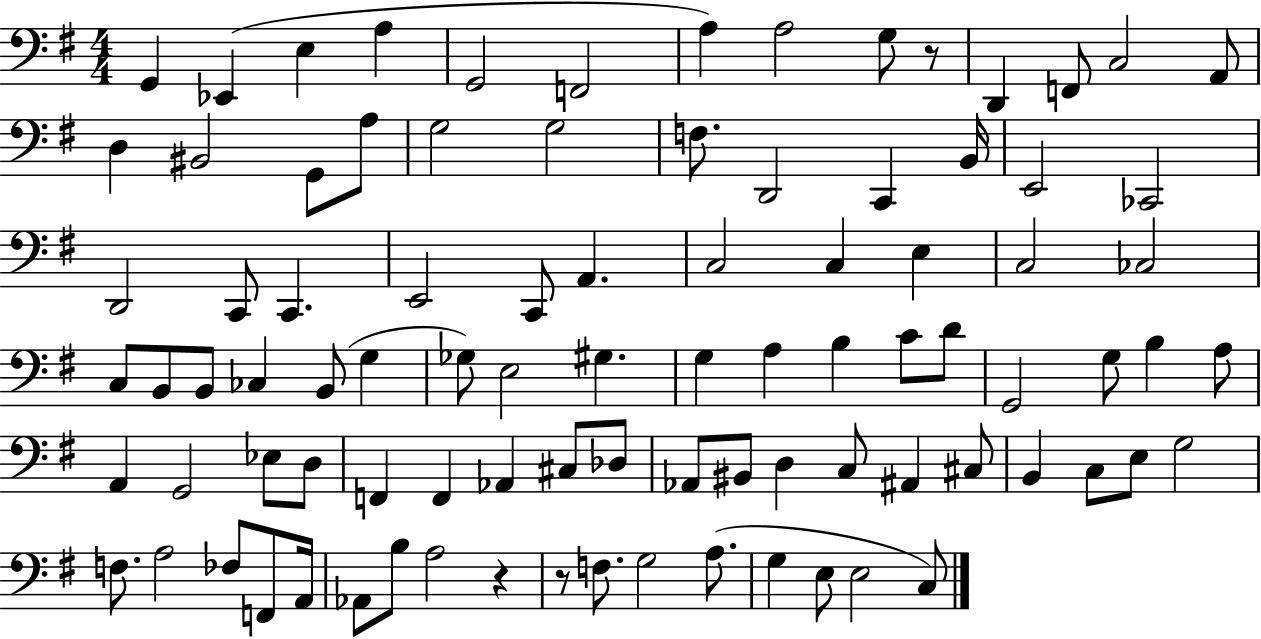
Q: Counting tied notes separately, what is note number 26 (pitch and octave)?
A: D2